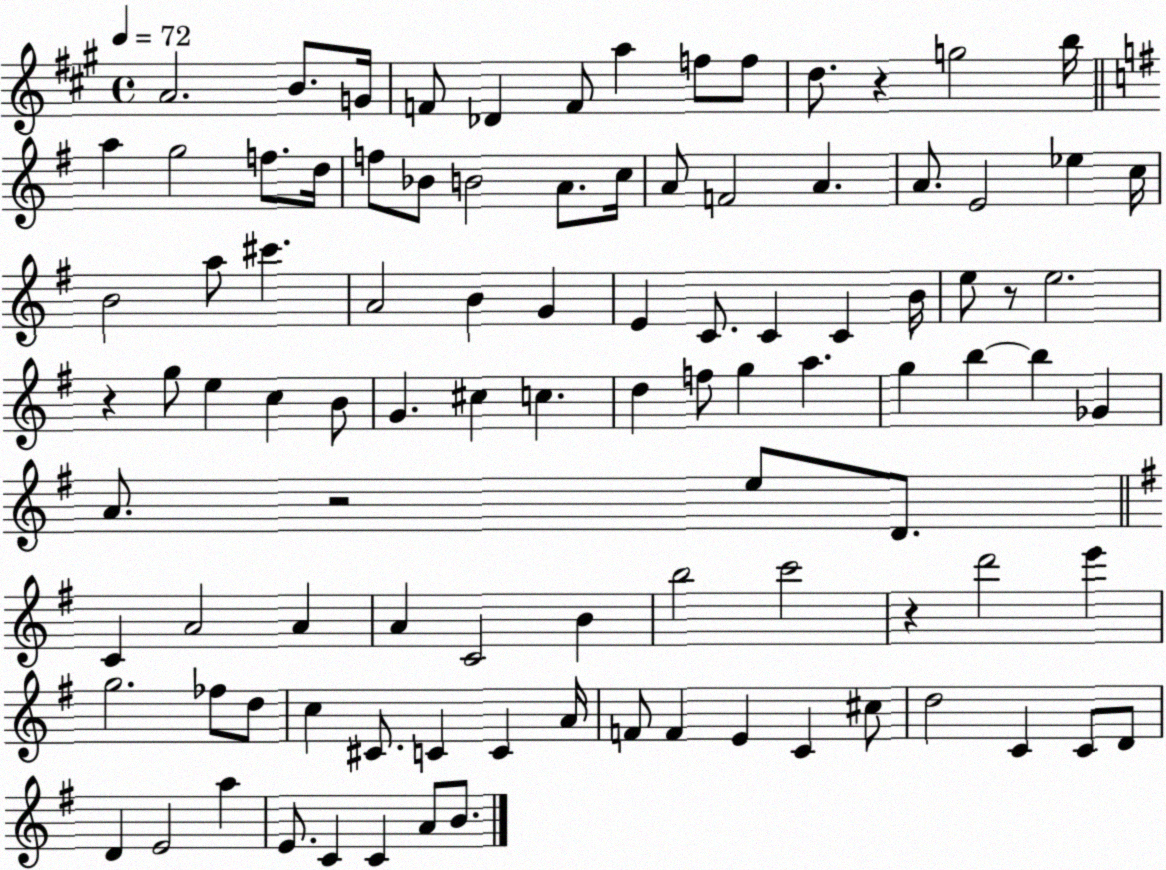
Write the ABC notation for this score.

X:1
T:
M:C
L:1/8
Q:1/4=72
K:A
A6 B3/2 =G/2 | =F _D2 =F a2 =f =f | d3/2 z2 =g4 b/2 ||
K:Em
a2 g4 =f3/2 d/2 | =f _B =B4 A3/2 c/2 | A =F4 A3 | A3/2 E4 _e2 c/2 |
B4 a ^c'3 | A4 B2 G2 | E2 C3/2 C2 C2 B/2 | e z e6 |
z2 g e2 c2 B | G3 ^c2 =c3 | d2 =f g2 a3 | g2 b2- b2 _G2 |
A3/2 z4 e D3/2 ||
K:G
C2 A4 A2 | A2 C4 B2 | b4 c'4 | z2 d'4 e'2 |
g6 _f d | c2 ^C3/2 =C2 =C2 A/2 | =F =F2 E2 C2 ^c | d4 C2 C D |
D2 E4 a2 | E3/2 C2 C2 A B3/2 |]